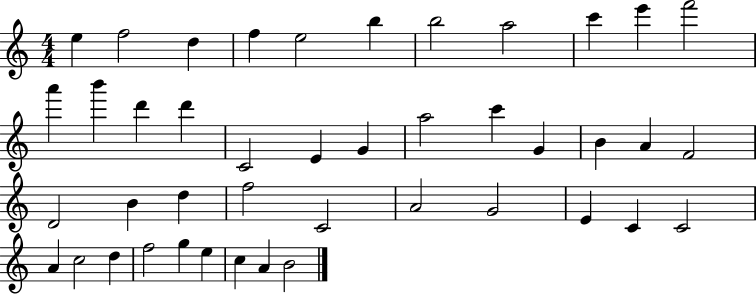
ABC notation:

X:1
T:
M:4/4
L:1/8
K:C
e2 f4 d2 | f2 e4 b2 | b4 a4 | c'2 e'2 f'4 |
a'2 b'2 d'2 d'2 | C4 E2 G2 | a4 c'2 G2 | B2 A2 F4 |
D4 B2 d2 | f4 C4 | A4 G4 | E2 C2 C4 |
A2 c4 d2 | f4 g2 e2 | c2 A2 B4 |]